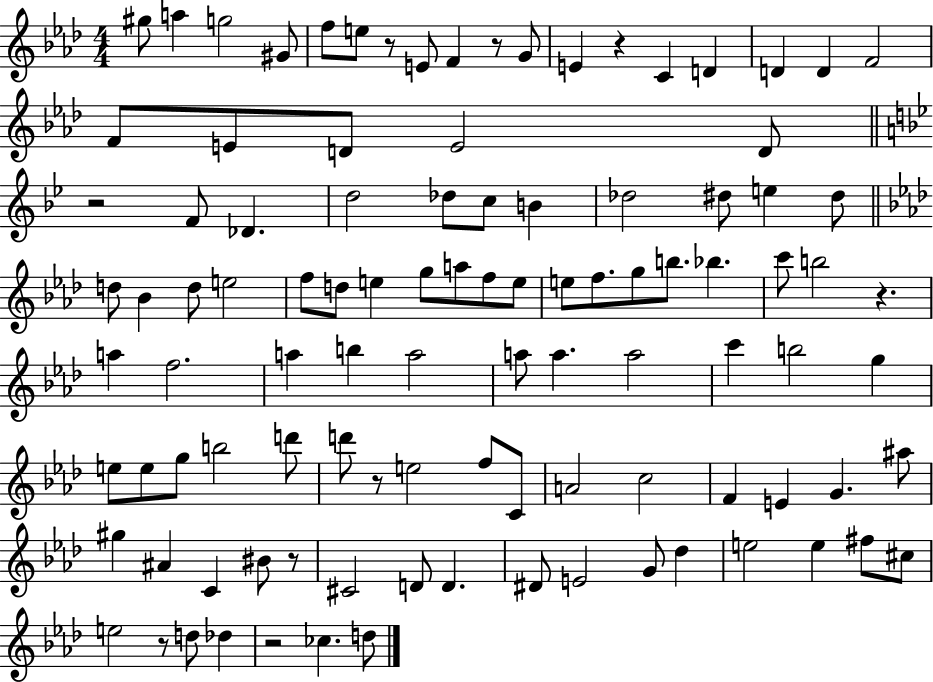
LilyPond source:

{
  \clef treble
  \numericTimeSignature
  \time 4/4
  \key aes \major
  gis''8 a''4 g''2 gis'8 | f''8 e''8 r8 e'8 f'4 r8 g'8 | e'4 r4 c'4 d'4 | d'4 d'4 f'2 | \break f'8 e'8 d'8 e'2 d'8 | \bar "||" \break \key bes \major r2 f'8 des'4. | d''2 des''8 c''8 b'4 | des''2 dis''8 e''4 dis''8 | \bar "||" \break \key f \minor d''8 bes'4 d''8 e''2 | f''8 d''8 e''4 g''8 a''8 f''8 e''8 | e''8 f''8. g''8 b''8. bes''4. | c'''8 b''2 r4. | \break a''4 f''2. | a''4 b''4 a''2 | a''8 a''4. a''2 | c'''4 b''2 g''4 | \break e''8 e''8 g''8 b''2 d'''8 | d'''8 r8 e''2 f''8 c'8 | a'2 c''2 | f'4 e'4 g'4. ais''8 | \break gis''4 ais'4 c'4 bis'8 r8 | cis'2 d'8 d'4. | dis'8 e'2 g'8 des''4 | e''2 e''4 fis''8 cis''8 | \break e''2 r8 d''8 des''4 | r2 ces''4. d''8 | \bar "|."
}